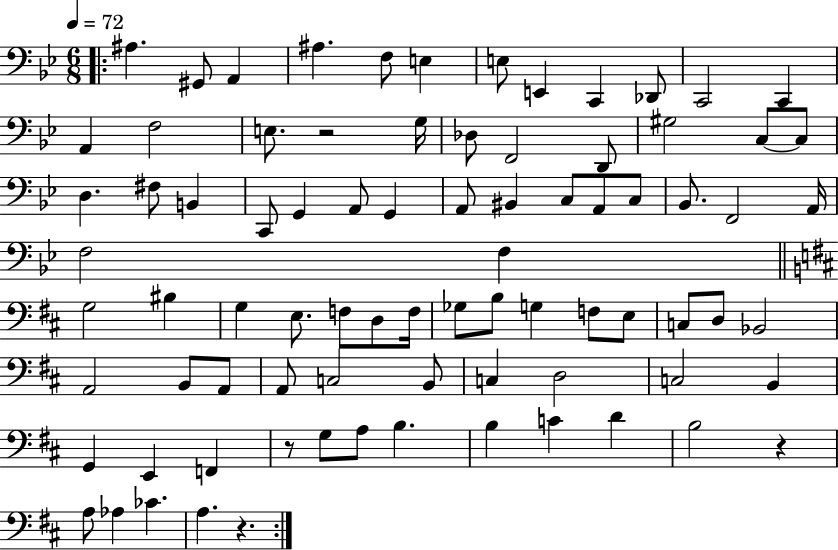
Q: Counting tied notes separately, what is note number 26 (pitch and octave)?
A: C2